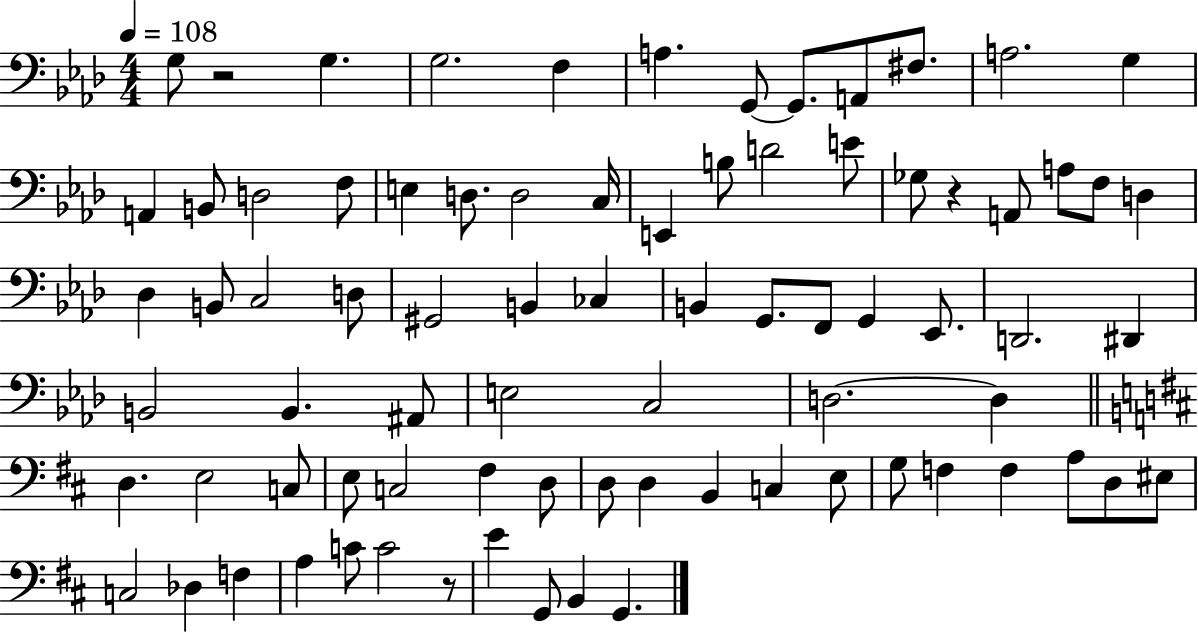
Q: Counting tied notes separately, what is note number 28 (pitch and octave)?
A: D3